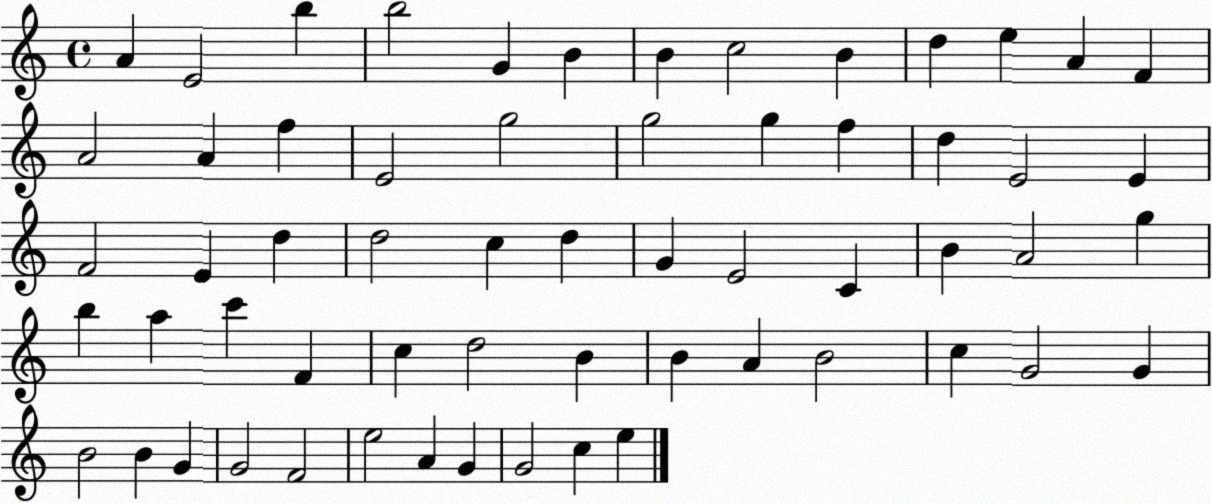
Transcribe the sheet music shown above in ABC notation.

X:1
T:
M:C
L:1/8
K:C
A2 E4 b2 | b4 G2 B2 | B2 c4 B2 | d2 e2 A2 F2 |
A4 A2 f2 | E4 g4 | g4 g2 f2 | d2 E4 E2 |
F4 E2 d2 | d4 c2 d2 | G2 E4 C2 | B2 A4 g2 |
b2 a2 c'2 F2 | c2 d4 B2 | B2 A2 B4 | c2 G4 G2 |
B4 B2 G2 | G4 F4 | e4 A2 G2 | G4 c2 e2 |]